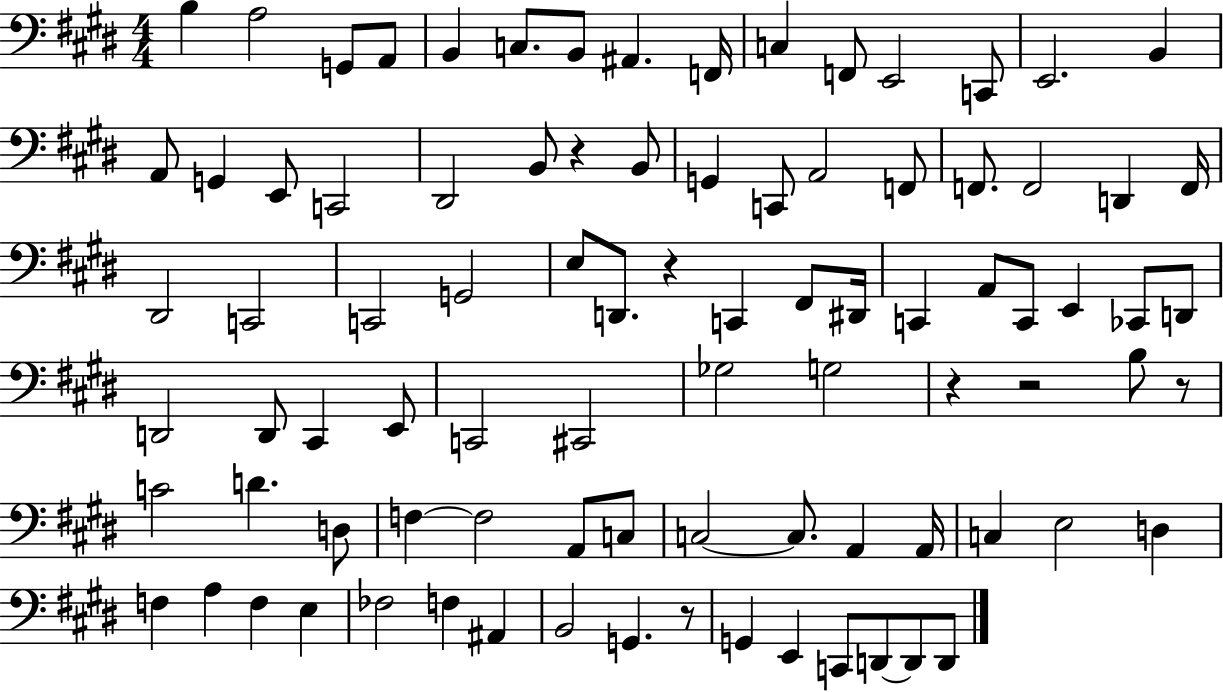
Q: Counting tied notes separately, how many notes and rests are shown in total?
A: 89